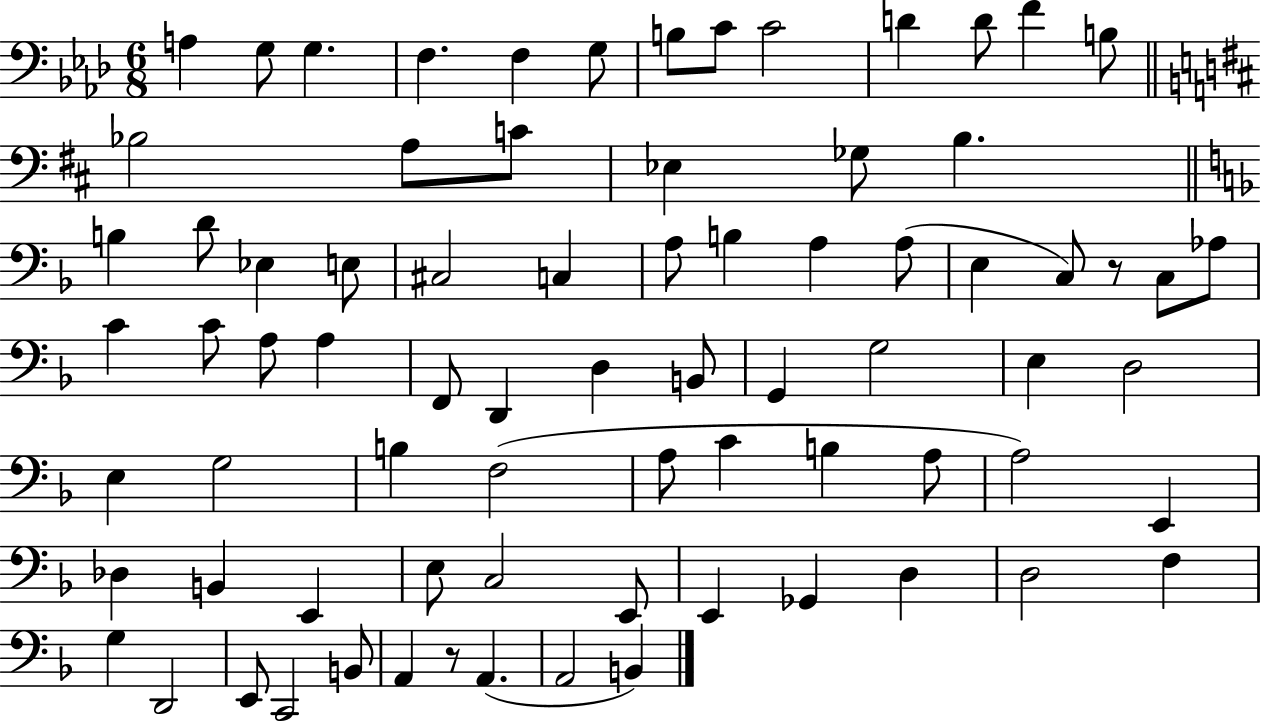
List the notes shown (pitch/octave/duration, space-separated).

A3/q G3/e G3/q. F3/q. F3/q G3/e B3/e C4/e C4/h D4/q D4/e F4/q B3/e Bb3/h A3/e C4/e Eb3/q Gb3/e B3/q. B3/q D4/e Eb3/q E3/e C#3/h C3/q A3/e B3/q A3/q A3/e E3/q C3/e R/e C3/e Ab3/e C4/q C4/e A3/e A3/q F2/e D2/q D3/q B2/e G2/q G3/h E3/q D3/h E3/q G3/h B3/q F3/h A3/e C4/q B3/q A3/e A3/h E2/q Db3/q B2/q E2/q E3/e C3/h E2/e E2/q Gb2/q D3/q D3/h F3/q G3/q D2/h E2/e C2/h B2/e A2/q R/e A2/q. A2/h B2/q